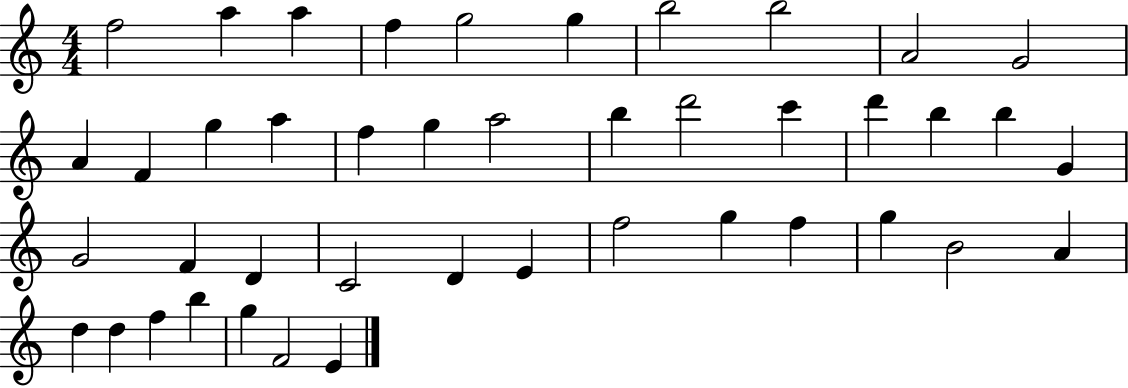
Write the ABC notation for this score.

X:1
T:
M:4/4
L:1/8
K:C
f4 a2 a2 | f2 g4 g2 | b4 b4 | A4 G4 |
A2 F2 g2 a2 | f2 g2 a4 | b2 d'4 c'2 | d'2 b2 b2 G2 |
G4 F2 D2 | C4 D2 E2 | f4 g2 f2 | g2 B4 A2 |
d2 d2 f2 b2 | g2 F4 E2 |]